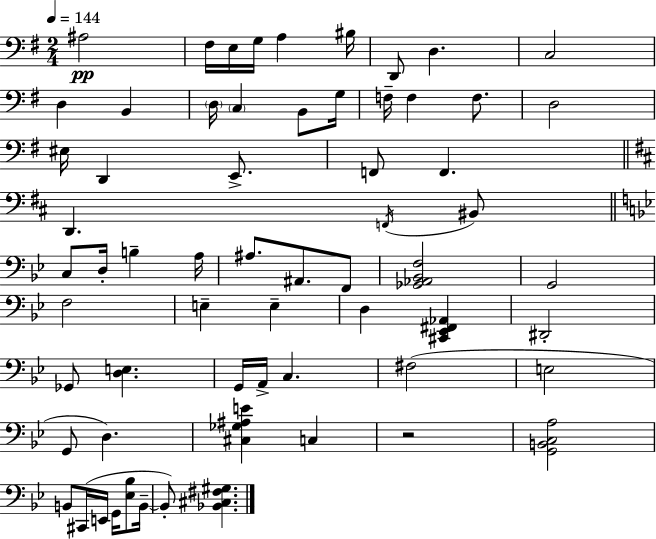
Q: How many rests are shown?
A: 1